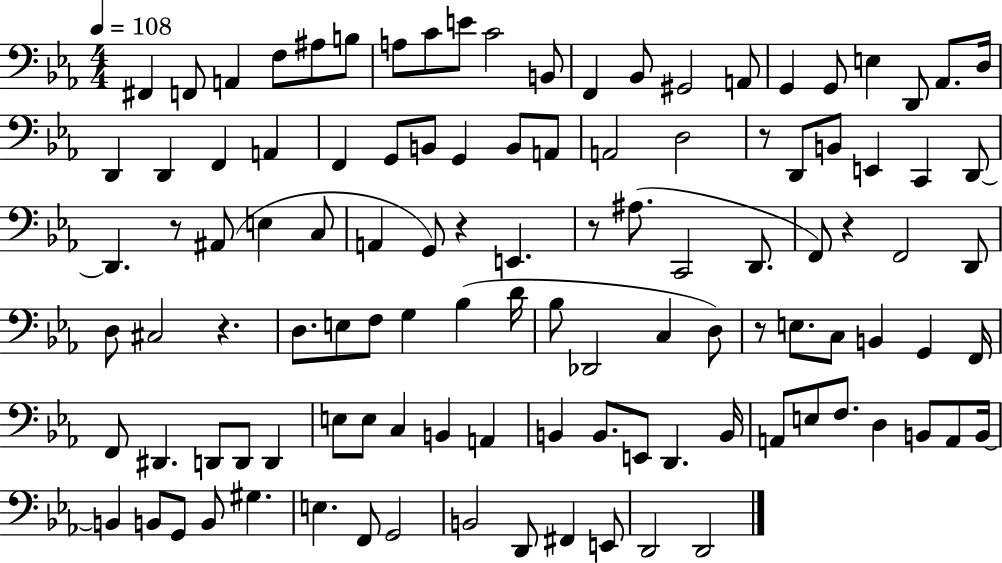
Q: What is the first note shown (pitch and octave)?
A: F#2